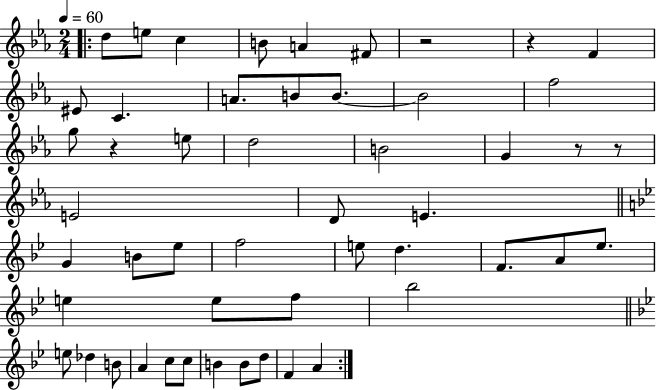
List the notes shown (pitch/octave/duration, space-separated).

D5/e E5/e C5/q B4/e A4/q F#4/e R/h R/q F4/q E#4/e C4/q. A4/e. B4/e B4/e. B4/h F5/h G5/e R/q E5/e D5/h B4/h G4/q R/e R/e E4/h D4/e E4/q. G4/q B4/e Eb5/e F5/h E5/e D5/q. F4/e. A4/e Eb5/e. E5/q E5/e F5/e Bb5/h E5/e Db5/q B4/e A4/q C5/e C5/e B4/q B4/e D5/e F4/q A4/q